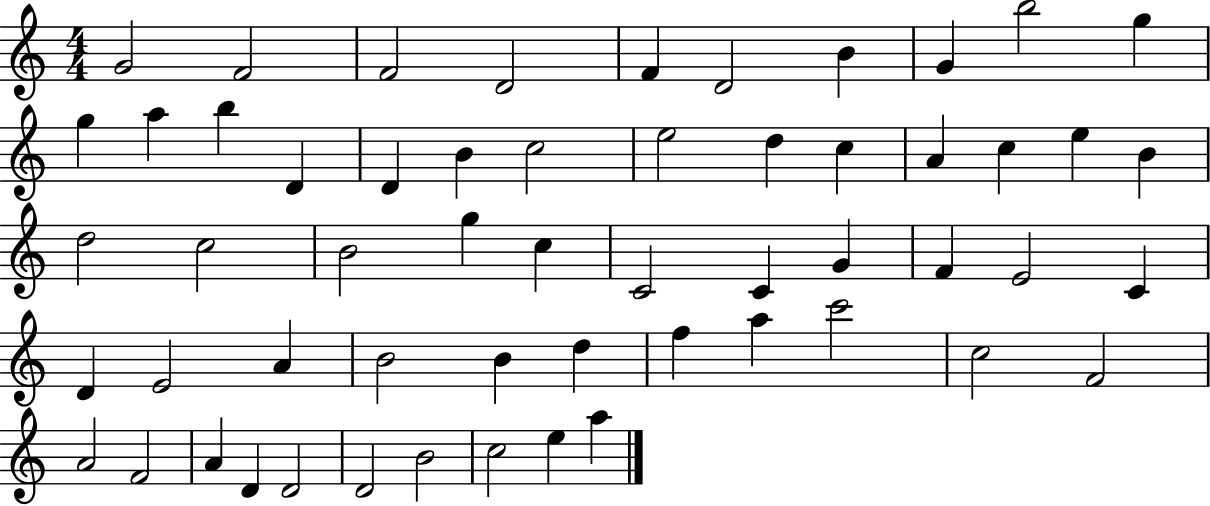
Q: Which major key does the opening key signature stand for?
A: C major